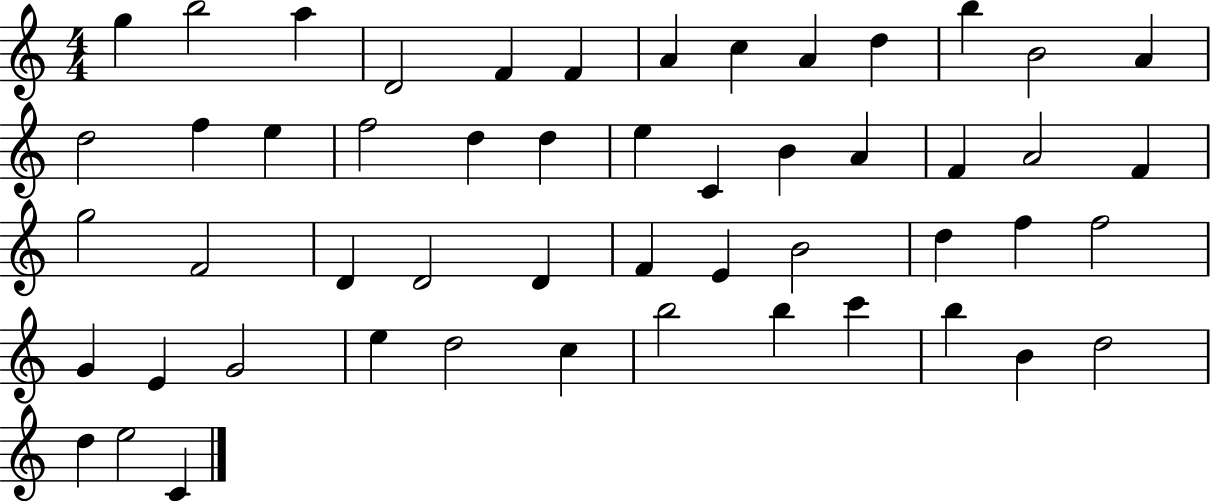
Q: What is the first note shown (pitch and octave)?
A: G5